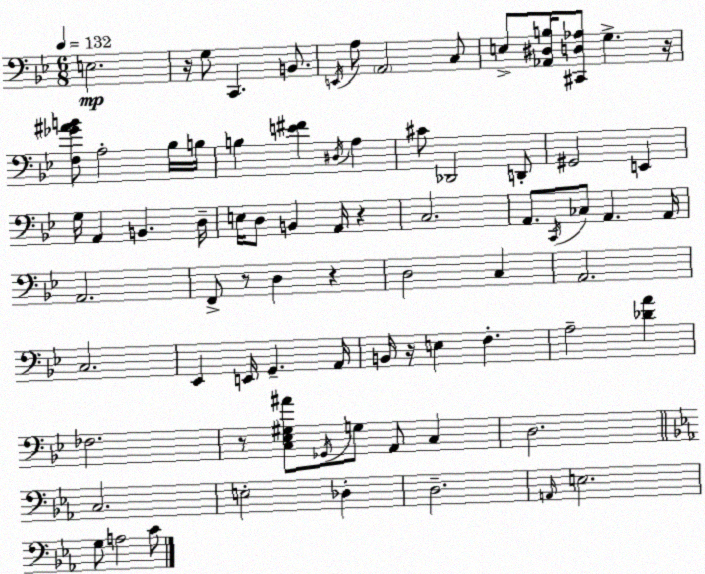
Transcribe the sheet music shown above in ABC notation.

X:1
T:
M:6/8
L:1/8
Q:1/4=132
K:Bb clef=bass
!mp!=E,6 | z/2 G, C,,3 =B,,3/2 | {/=E,,/2} A, A,,4 C, | !accent!=E, [_A,,^D,=B,]/2 [^C,,=D,_A,] !accent!G,3 z/2 |
[F,_G^A=B] .=A,4 _B,/2 =B,/2 | =B,2 [=E^F]2 {/^D,/2} A,2 | ^C _D,,4 .=D,, | ^G,,4 =E,,2 |
G,/2 A,,2 =B,,3 !tenuto!D,/2 | =E,/2 D, =B,,2 A,,/2 z2 | C,6 | A,,3/2 {/C,,/2} _C, A,,3 A,,/2 |
A,,6 | !accent!F,, z D,2 z2 | D,4 C,2 | A,,6 |
C,6 | E,,2 =E,,/2 !tenuto!G,,3 A,,/2 | =B,,/2 z/2 =E,2 .F,3 | !tenuto!A,4 [_DA]2 |
_F,6 | z [C,E,^G,^A] {/_G,,/2} =G, =A,, C,2 | D,6 ||
K:Eb clef=bass
C,6 | .=E,4 ._D,2 | !tenuto!D,6 | {=A,,/2} =E,6 |
G, =A,4 C |]